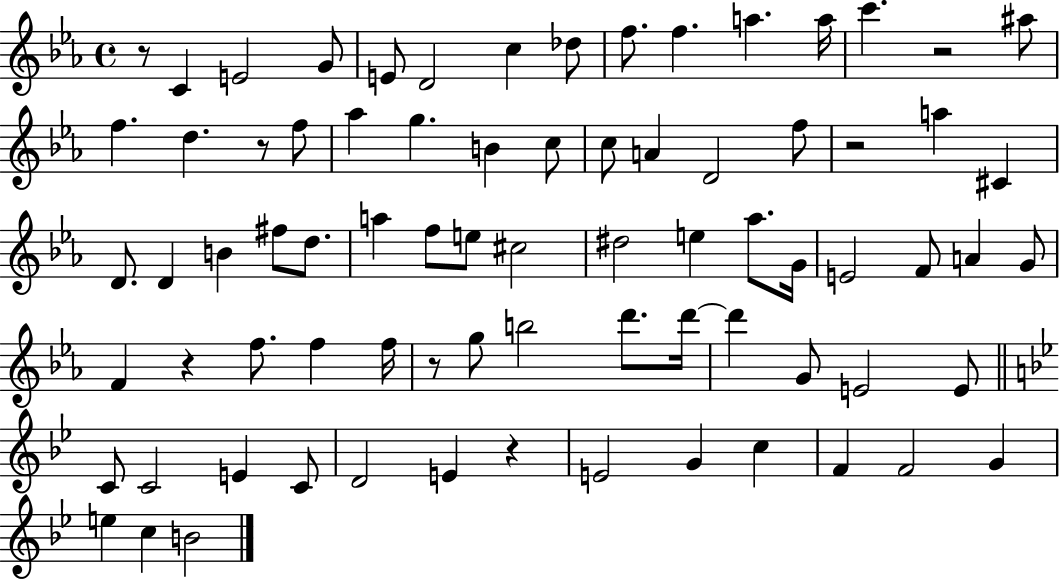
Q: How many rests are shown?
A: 7